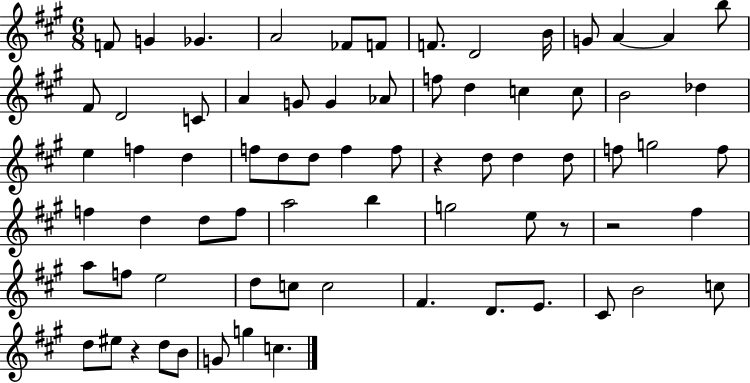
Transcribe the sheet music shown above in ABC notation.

X:1
T:
M:6/8
L:1/8
K:A
=F =G2 _G3 | A4 _F =F | =F3/2 D4 B/2 | =G A2- A2 b |
F D4 =C | A2 =G =G2 _A | =f d2 =c2 =c | B4 _d2 |
e2 =f2 d2 | =f d d =f2 =f | z2 d d2 d | =f =g4 =f |
=f2 d2 d =f | a4 b2 | =g4 e z | z4 f2 |
a =f e4 | d =c =c4 | F3 D3/2 E3/2 | C B4 =c |
d ^e z2 d B | =G =g2 =c3 |]